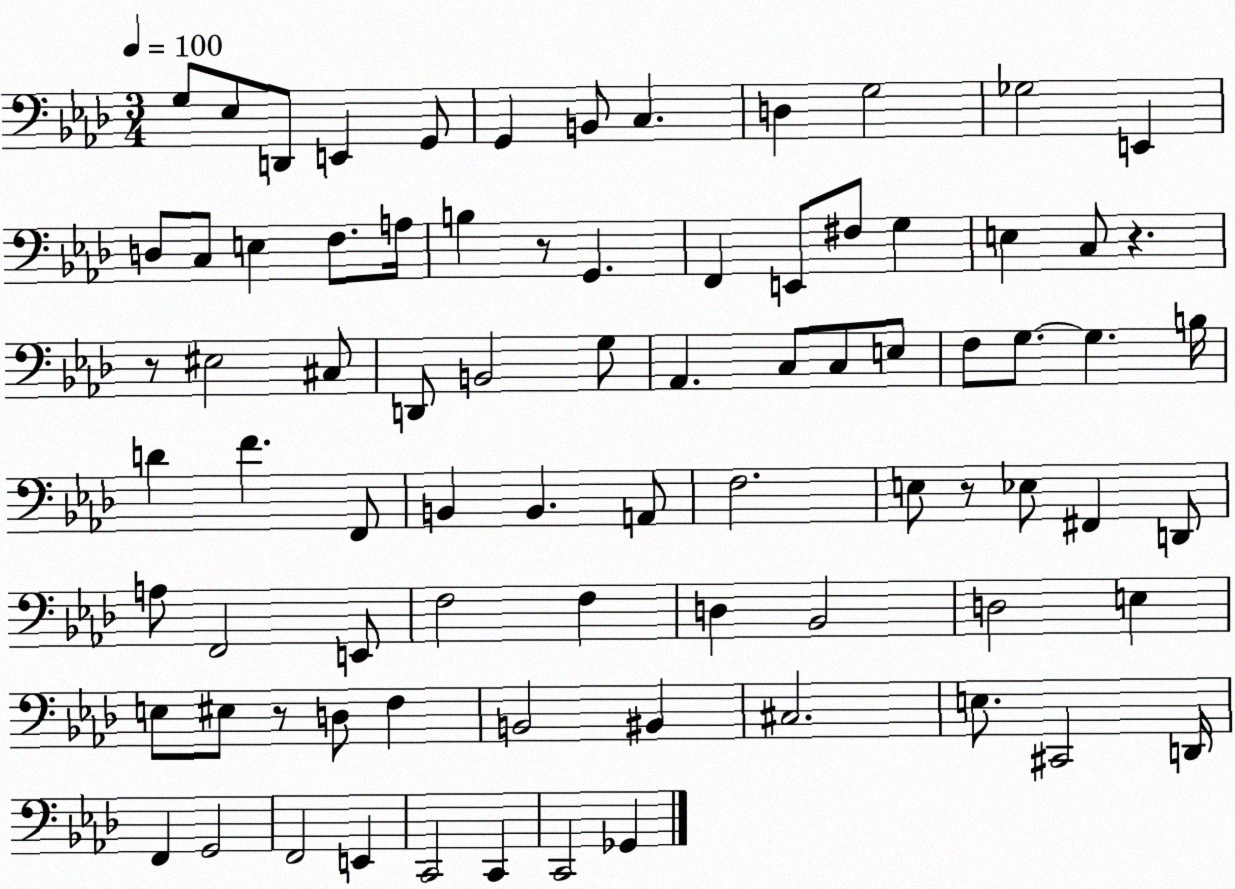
X:1
T:
M:3/4
L:1/8
Q:1/4=100
K:Ab clef=bass
G, E, =D,, =E,,2 G,, | G,,2 =B,, C,3 | =D,2 G,4 | _G,4 =E,,2 |
=D, C, =E,2 F,3/2 =A,/2 | =B,2 z G,,3 | F,,2 =E,, ^F, G,2 | =E,2 C, z3 |
z ^E,4 ^C, | =D,, =B,,4 G, | A,,3 C, C, =E, | F, G,3/2- G,3 =B,/2 |
=D2 F3 F,, | =B,,2 =B,,3 =A,, | F,6 | =E, z _E, ^F,,2 =D,, |
=A, F,,4 =E,, | F,4 F,2 | =D,2 B,,4 | =D,4 =E,2 |
=E, ^E, z =D, F,2 | =B,,4 ^B,,2 | ^C,6 | =E,3/2 ^C,,4 =D,,/2 |
F,,2 G,,4 | F,,4 =E,,2 | C,,4 C,,2 | C,,4 _G,,2 |]